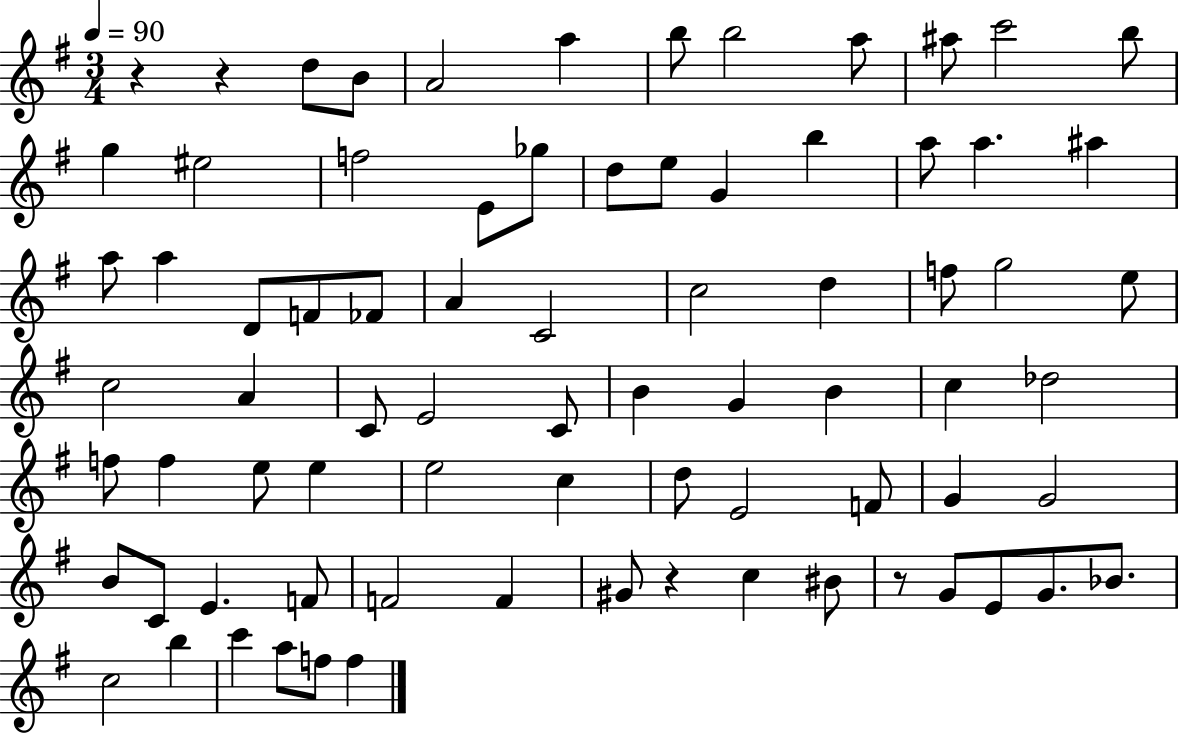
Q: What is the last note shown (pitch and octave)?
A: F5